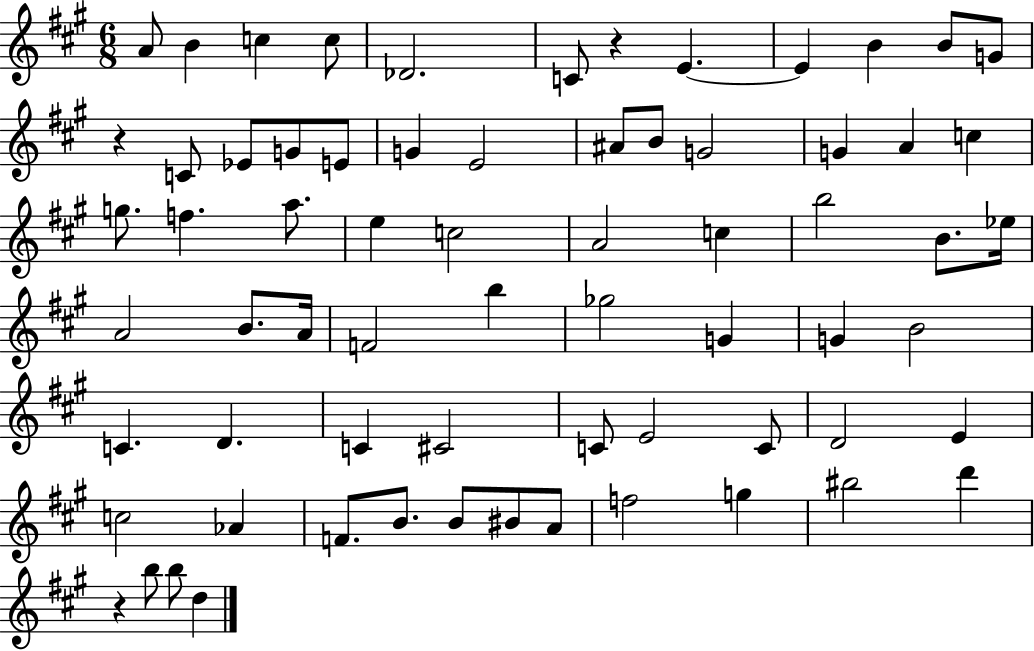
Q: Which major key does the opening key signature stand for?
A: A major